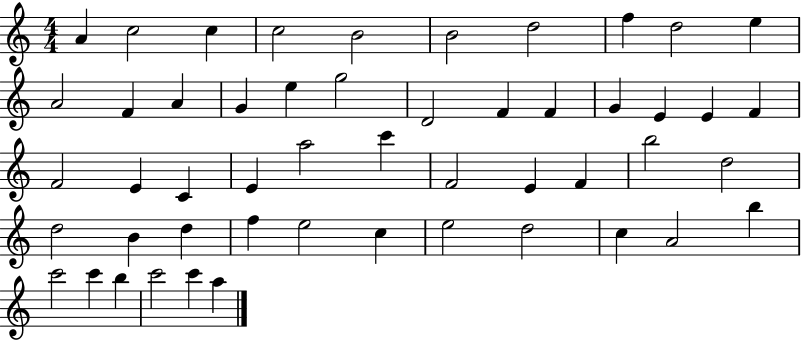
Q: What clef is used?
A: treble